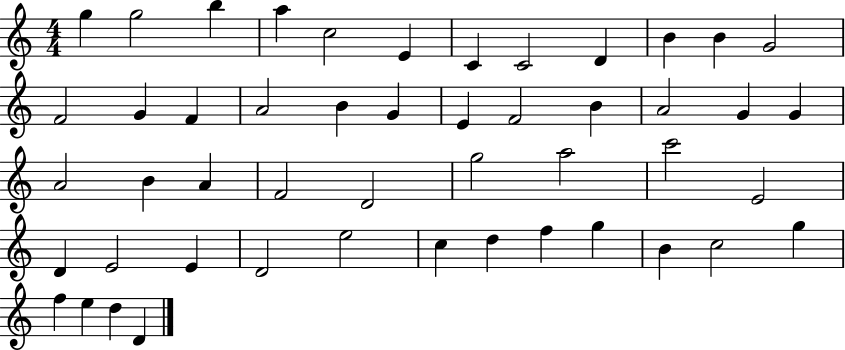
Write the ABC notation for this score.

X:1
T:
M:4/4
L:1/8
K:C
g2 g4 b2 | a2 c4 E2 | C2 C4 D2 | B2 B2 G4 |
F4 G2 F2 | A4 B2 G2 | E2 F4 B2 | A4 G2 G2 |
A4 B2 A2 | F4 D4 | g4 a4 | c'4 E4 |
D2 E4 E2 | D4 e4 | c2 d2 f2 g2 | B2 c4 g2 |
f2 e2 d2 D2 |]